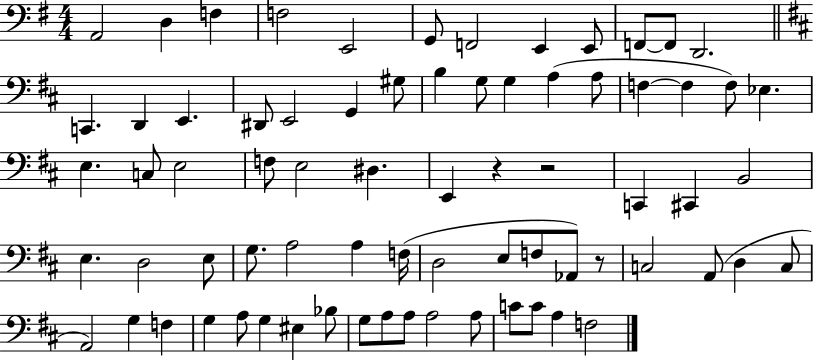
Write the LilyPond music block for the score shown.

{
  \clef bass
  \numericTimeSignature
  \time 4/4
  \key g \major
  a,2 d4 f4 | f2 e,2 | g,8 f,2 e,4 e,8 | f,8~ f,8 d,2. | \break \bar "||" \break \key b \minor c,4. d,4 e,4. | dis,8 e,2 g,4 gis8 | b4 g8 g4 a4( a8 | f4~ f4 f8) ees4. | \break e4. c8 e2 | f8 e2 dis4. | e,4 r4 r2 | c,4 cis,4 b,2 | \break e4. d2 e8 | g8. a2 a4 f16( | d2 e8 f8 aes,8) r8 | c2 a,8( d4 c8 | \break a,2) g4 f4 | g4 a8 g4 eis4 bes8 | g8 a8 a8 a2 a8 | c'8 c'8 a4 f2 | \break \bar "|."
}